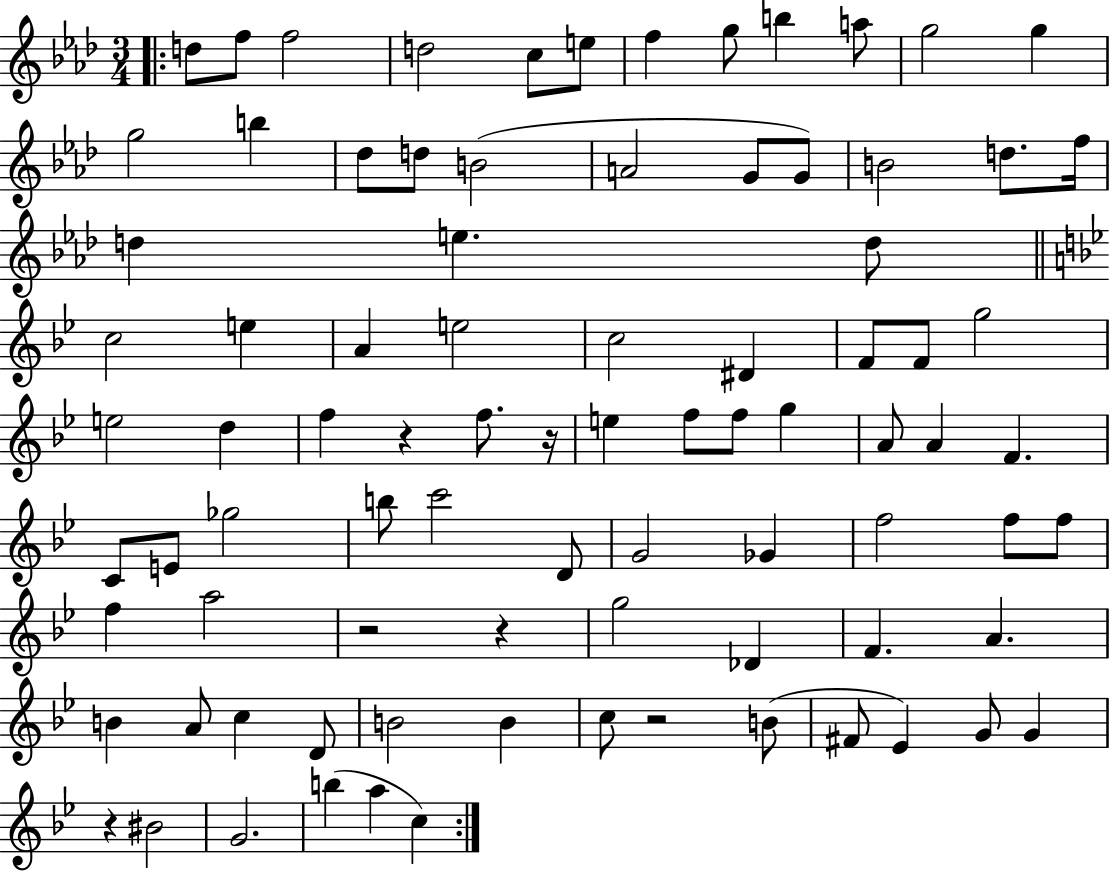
X:1
T:
M:3/4
L:1/8
K:Ab
|: =d f f4 | =d4 c =e | f2 g =b2 =a | g4 g2 |
g4 =b2 | d =d (=B4 | =A4 G G) | =B4 =d3/2 f/2 |
=d2 =e3 =d ||
K:Bb
c4 =e2 | A2 =e4 | c4 ^D2 | F F g4 |
=e4 d2 | f2 z2 f3/2 z/2 | =e2 f f g2 | A A2 F3 |
C =E _g4 | =b c'4 D | G4 _G2 | f4 f f |
f2 a4 | z4 z2 | g4 _D2 | F3 A3 |
=B2 A c2 D | =B4 =B2 | c z4 (=B | ^F E2) G G2 |
z2 ^B4 | G6 | (=b2 a2 c2) :|